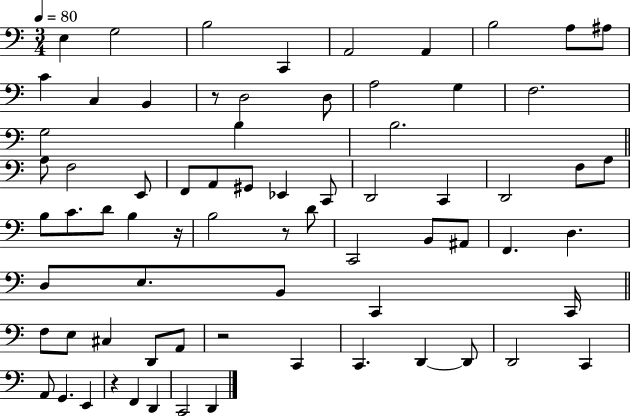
X:1
T:
M:3/4
L:1/8
Q:1/4=80
K:C clef=bass
E,2 G,4 | B,4 C,,2 | A,,4 A,,2 | B,4 A, ^A, |
C2 C,2 B,,2 | z D,4 D, | A,4 G,2 | F,6 |
G,4 B,2 | B,6 ||
K:Am clef=bass
A, F,4 E,, | F,, A,, ^G,, _E,,2 C,, | D,,4 C,,2 | D,,4 F, A, |
B, C3/2 D B,2 z/2 | B,4 z D | C,,4 B,, ^A,, | F,,3 D,3 |
D, E,3/2 B,, C,,2 C,,/2 ||
K:Am clef=bass
F, E, ^C,2 D,, A,, | z4 C,,2 | C,,3 D,,2- D,, | D,,4 C,,2 |
A,, G,,3 E,,2 | z2 F,,2 D,,2 | C,,4 D,,2 |]